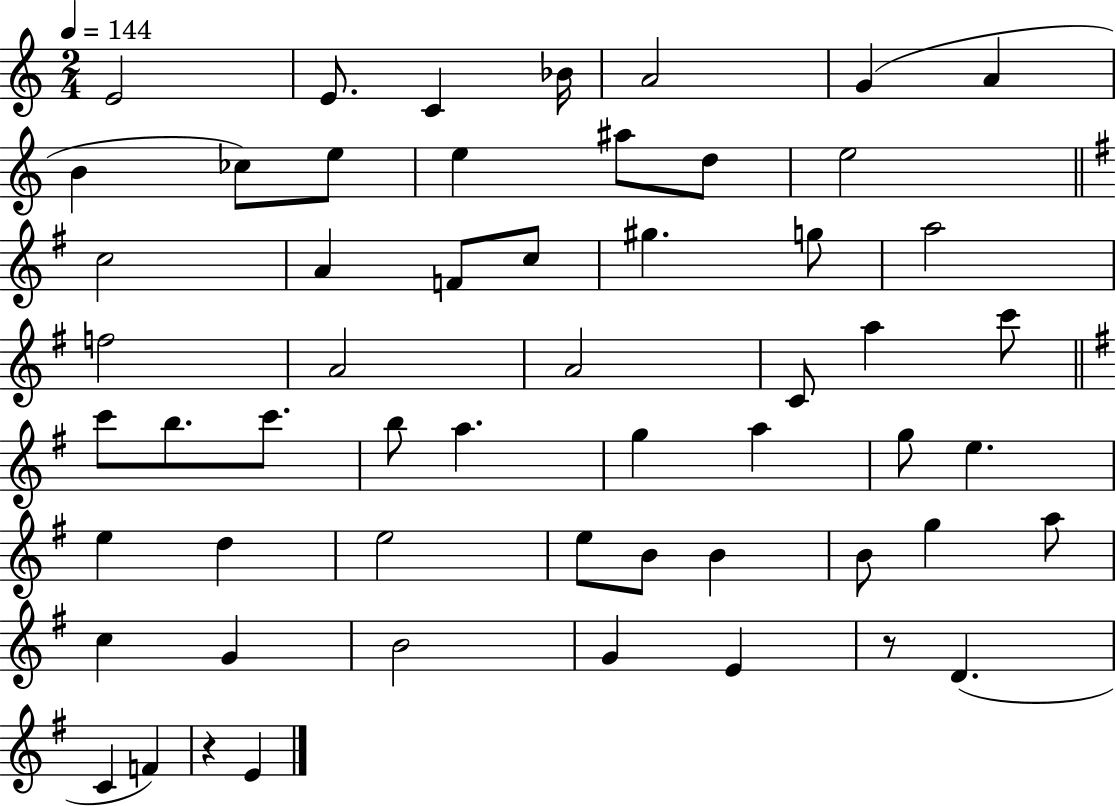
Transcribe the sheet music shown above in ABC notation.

X:1
T:
M:2/4
L:1/8
Q:1/4=144
K:C
E4 | E3/2 C2 _B/2 | A4 | (G2 A2 |
B2 _c) e | e2 ^a d | e4 ||
K:G
c4 | A2 =F c | ^g3 =g | a4 |
=f4 | A4 | A4 | C a2 c' ||
K:G
c' b3/2 c'3/2 | b a3 | g2 a2 | g e3 |
e2 d2 | e4 | e B B2 | B g2 a |
c2 G2 | B4 | G2 E2 | z (D3 |
C2 =F2) | z2 E2 |]